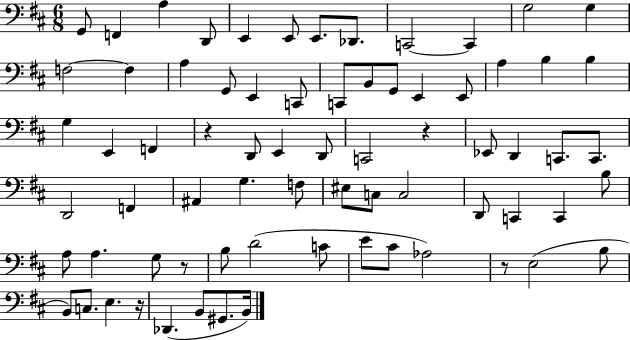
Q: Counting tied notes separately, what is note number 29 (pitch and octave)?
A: F2